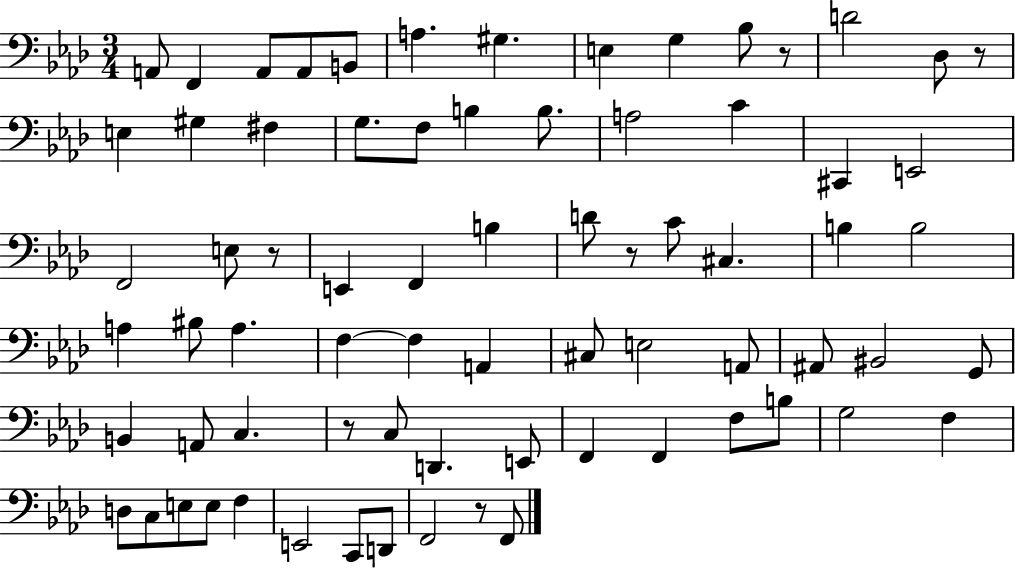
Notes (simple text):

A2/e F2/q A2/e A2/e B2/e A3/q. G#3/q. E3/q G3/q Bb3/e R/e D4/h Db3/e R/e E3/q G#3/q F#3/q G3/e. F3/e B3/q B3/e. A3/h C4/q C#2/q E2/h F2/h E3/e R/e E2/q F2/q B3/q D4/e R/e C4/e C#3/q. B3/q B3/h A3/q B#3/e A3/q. F3/q F3/q A2/q C#3/e E3/h A2/e A#2/e B#2/h G2/e B2/q A2/e C3/q. R/e C3/e D2/q. E2/e F2/q F2/q F3/e B3/e G3/h F3/q D3/e C3/e E3/e E3/e F3/q E2/h C2/e D2/e F2/h R/e F2/e